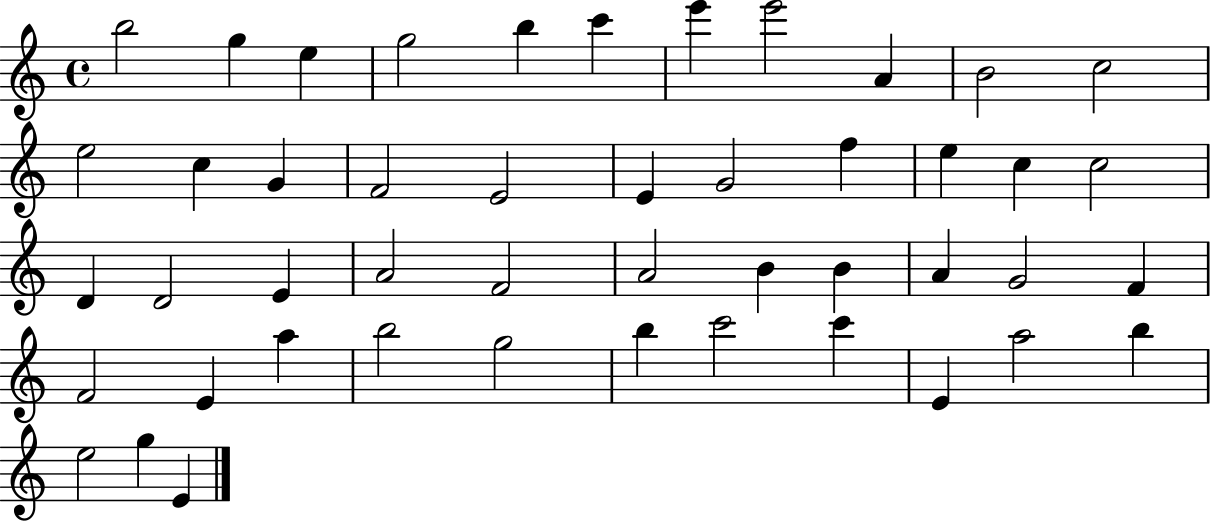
{
  \clef treble
  \time 4/4
  \defaultTimeSignature
  \key c \major
  b''2 g''4 e''4 | g''2 b''4 c'''4 | e'''4 e'''2 a'4 | b'2 c''2 | \break e''2 c''4 g'4 | f'2 e'2 | e'4 g'2 f''4 | e''4 c''4 c''2 | \break d'4 d'2 e'4 | a'2 f'2 | a'2 b'4 b'4 | a'4 g'2 f'4 | \break f'2 e'4 a''4 | b''2 g''2 | b''4 c'''2 c'''4 | e'4 a''2 b''4 | \break e''2 g''4 e'4 | \bar "|."
}